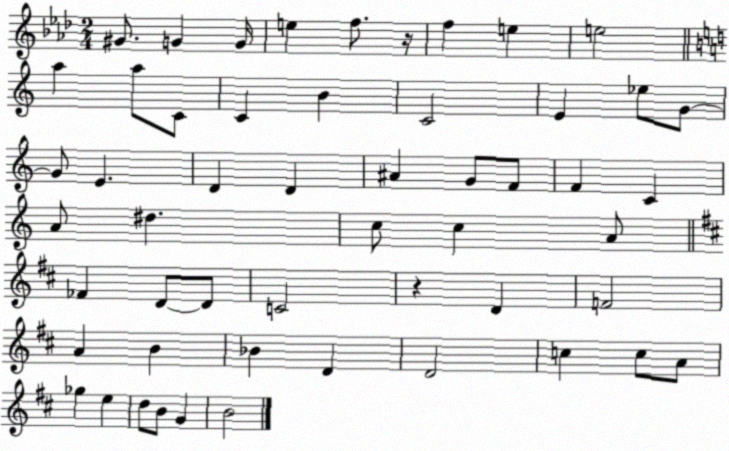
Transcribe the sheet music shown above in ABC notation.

X:1
T:
M:2/4
L:1/8
K:Ab
^G3/2 =G2 =G/2 | =e2 f3/2 z/2 | f2 =e2 | =e4 ||
K:Am
a2 a C | C2 B2 | C4 | E2 _e G- |
G E3 | D2 D2 | ^A2 G F | F2 C2 |
A ^d3 | c c2 A ||
K:D
_F2 D- D | =C4 | z2 D2 | =F4 |
A2 B2 | _B2 D2 | D4 | =c2 =c A |
_g2 e2 | d B G2 | B4 |]